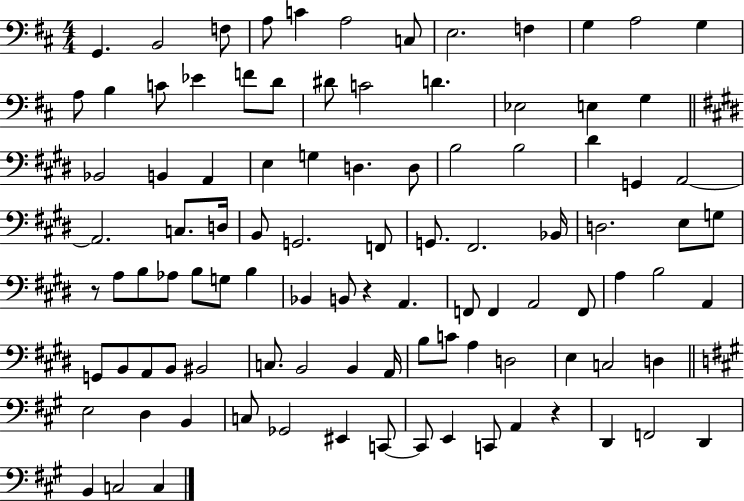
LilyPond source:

{
  \clef bass
  \numericTimeSignature
  \time 4/4
  \key d \major
  g,4. b,2 f8 | a8 c'4 a2 c8 | e2. f4 | g4 a2 g4 | \break a8 b4 c'8 ees'4 f'8 d'8 | dis'8 c'2 d'4. | ees2 e4 g4 | \bar "||" \break \key e \major bes,2 b,4 a,4 | e4 g4 d4. d8 | b2 b2 | dis'4 g,4 a,2~ | \break a,2. c8. d16 | b,8 g,2. f,8 | g,8. fis,2. bes,16 | d2. e8 g8 | \break r8 a8 b8 aes8 b8 g8 b4 | bes,4 b,8 r4 a,4. | f,8 f,4 a,2 f,8 | a4 b2 a,4 | \break g,8 b,8 a,8 b,8 bis,2 | c8. b,2 b,4 a,16 | b8 c'8 a4 d2 | e4 c2 d4 | \break \bar "||" \break \key a \major e2 d4 b,4 | c8 ges,2 eis,4 c,8~ | c,8 e,4 c,8 a,4 r4 | d,4 f,2 d,4 | \break b,4 c2 c4 | \bar "|."
}